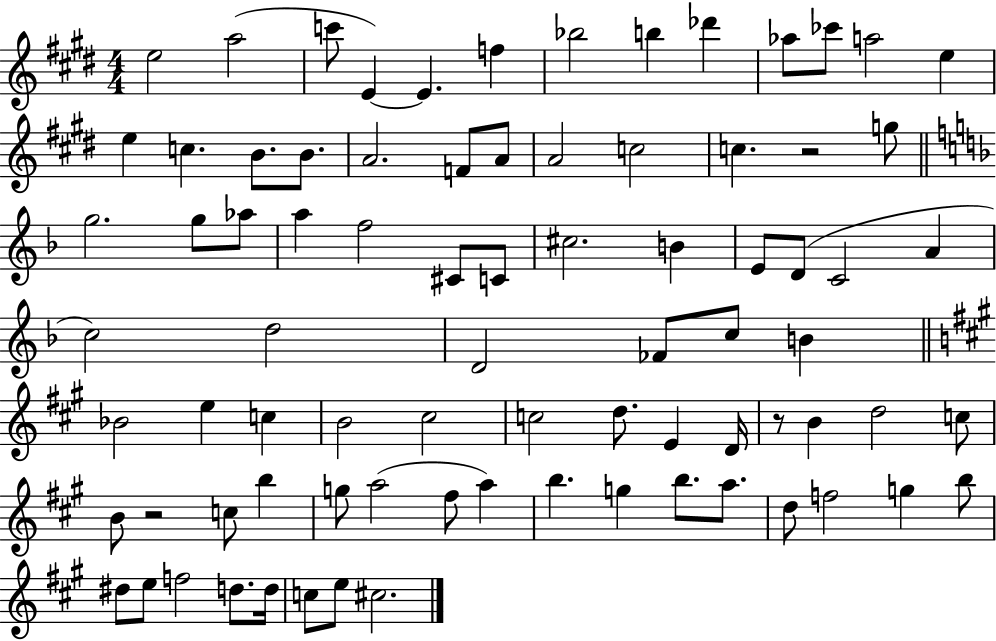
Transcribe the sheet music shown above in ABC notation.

X:1
T:
M:4/4
L:1/8
K:E
e4 (a4 | =c' E2-) E3 =f2 | _b4 =b2 _d'2 | _a _c' =a4 e2 |
e2 =c3 B3/2 B3/2 | A6 =F A | A4 =c4 | =c3 z4 =g ||
K:F
g6 g _a | a2 f4 ^C =C | ^c6 =B2 | E (D C4 A2 |
c4) d4 | D4 _F c =B2 ||
K:A
_B4 e2 =c2 | B4 c4 | =c4 d3/2 E2 D/2 | z B2 d4 =c |
B z4 =c b2 | =g (a4 f a2) | b3 =g2 b3/2 a3/2 | d =f4 =g2 b |
^d e =f4 =d3/2 =d/2 | =c e ^c6 |]